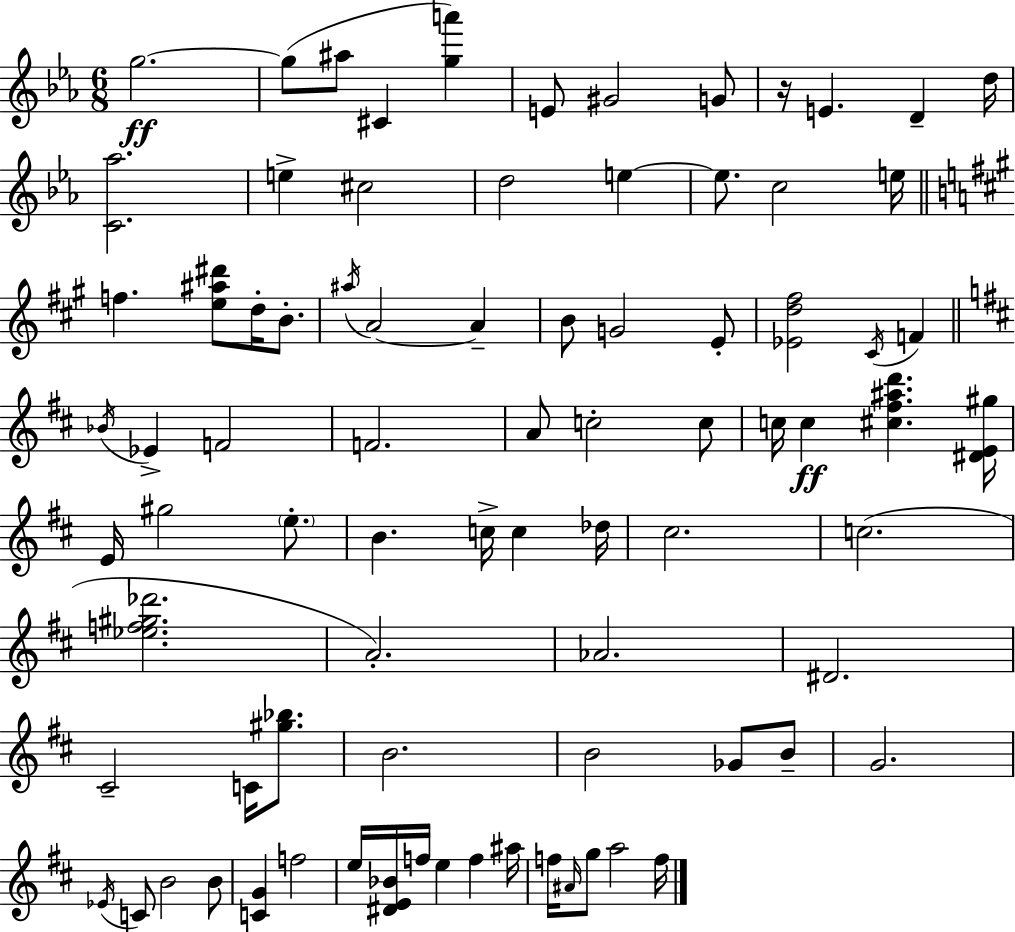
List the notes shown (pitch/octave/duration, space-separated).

G5/h. G5/e A#5/e C#4/q [G5,A6]/q E4/e G#4/h G4/e R/s E4/q. D4/q D5/s [C4,Ab5]/h. E5/q C#5/h D5/h E5/q E5/e. C5/h E5/s F5/q. [E5,A#5,D#6]/e D5/s B4/e. {A#5/s} A4/h A4/q B4/e G4/h E4/e [Eb4,D5,F#5]/h {C#4/s} F4/q {Bb4/s} Eb4/q F4/h F4/h. A4/e C5/h C5/e C5/s C5/q [C#5,F#5,A#5,D6]/q. [D#4,E4,G#5]/s E4/s G#5/h E5/e. B4/q. C5/s C5/q Db5/s C#5/h. C5/h. [Eb5,F5,G#5,Db6]/h. A4/h. Ab4/h. D#4/h. C#4/h C4/s [G#5,Bb5]/e. B4/h. B4/h Gb4/e B4/e G4/h. {Eb4/s} C4/e B4/h B4/e [C4,G4]/q F5/h E5/s [D#4,E4,Bb4]/s F5/s E5/q F5/q A#5/s F5/s {A#4/s} G5/e A5/h F5/s